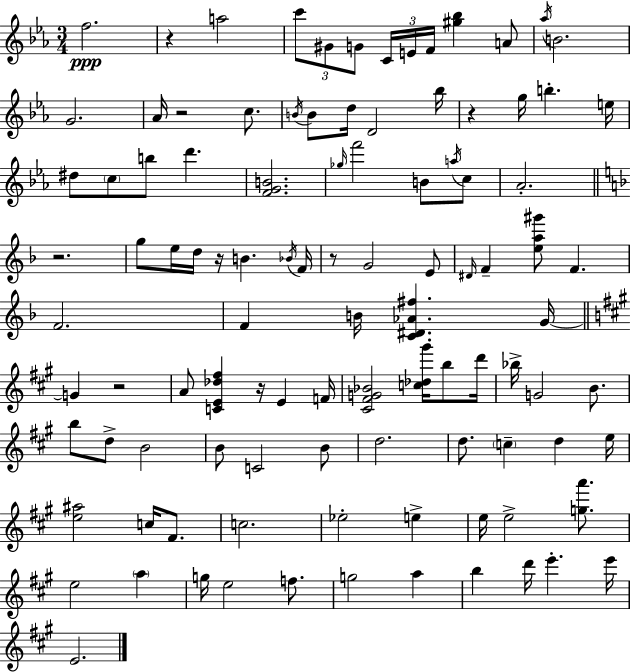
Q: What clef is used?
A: treble